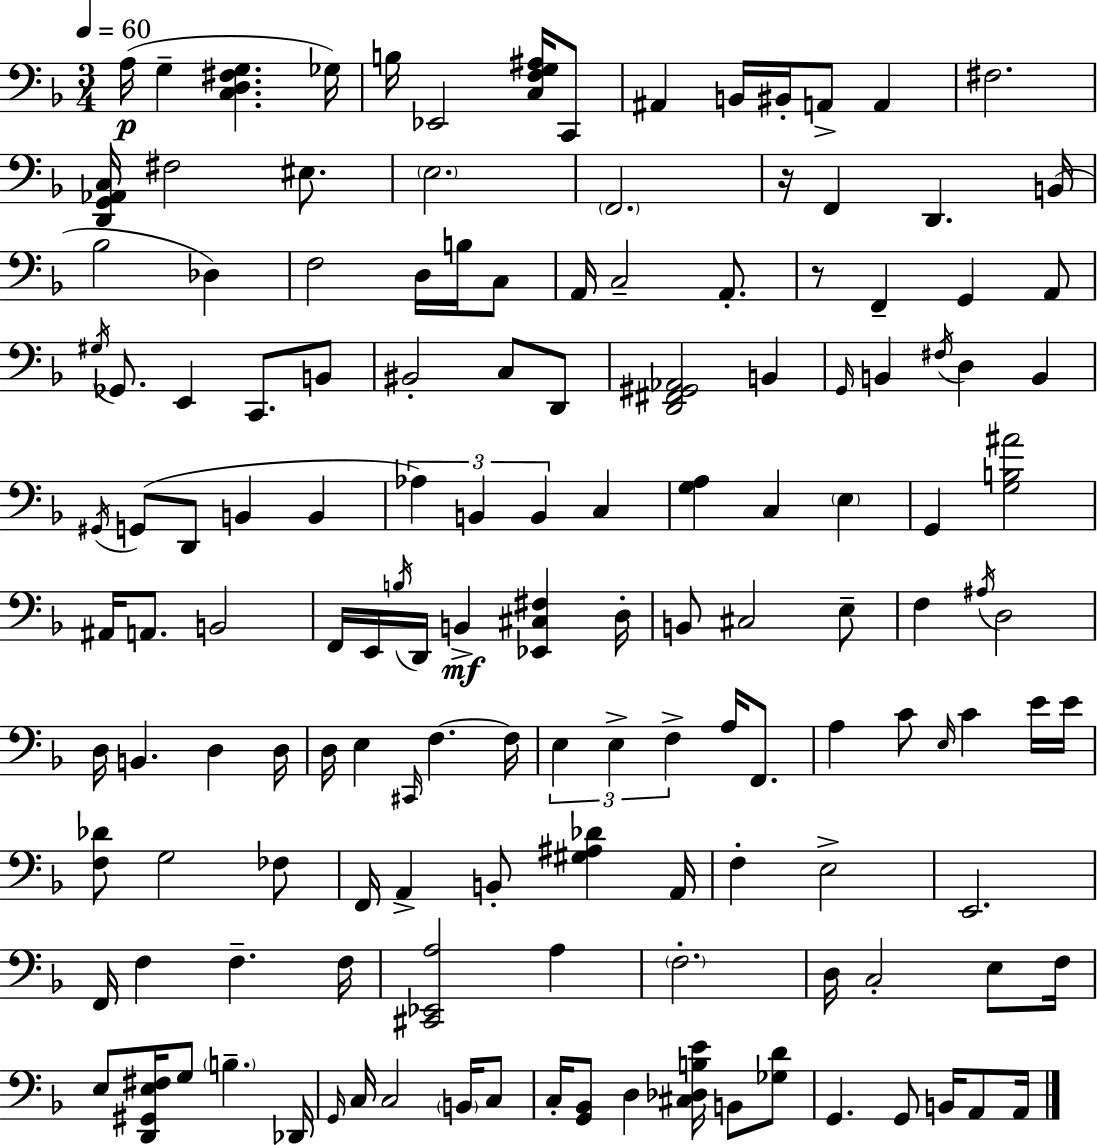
A3/s G3/q [C3,D3,F#3,G3]/q. Gb3/s B3/s Eb2/h [C3,F3,G3,A#3]/s C2/e A#2/q B2/s B#2/s A2/e A2/q F#3/h. [D2,G2,Ab2,C3]/s F#3/h E#3/e. E3/h. F2/h. R/s F2/q D2/q. B2/s Bb3/h Db3/q F3/h D3/s B3/s C3/e A2/s C3/h A2/e. R/e F2/q G2/q A2/e {G#3/s} Gb2/e. E2/q C2/e. B2/e B#2/h C3/e D2/e [D2,F#2,G#2,Ab2]/h B2/q {G2/s} B2/q {F#3/s} D3/q B2/q {G#2/s} G2/e D2/e B2/q B2/q 3(Ab3/q B2/q B2/q) C3/q [G3,A3]/q C3/q E3/q G2/q [G3,B3,A#4]/h A#2/s A2/e. B2/h F2/s E2/s {B3/s} D2/s B2/q [Eb2,C#3,F#3]/q D3/s B2/e C#3/h E3/e F3/q {A#3/s} D3/h D3/s B2/q. D3/q D3/s D3/s E3/q {C#2/s} F3/q. F3/s 3(E3/q E3/q F3/q) A3/s F2/e. A3/q C4/e {E3/s} C4/q E4/s E4/s [F3,Db4]/e G3/h Fb3/e F2/s A2/q B2/e [G#3,A#3,Db4]/q A2/s F3/q E3/h E2/h. F2/s F3/q F3/q. F3/s [C#2,Eb2,A3]/h A3/q F3/h. D3/s C3/h E3/e F3/s E3/e [D2,G#2,E3,F#3]/s G3/e B3/q. Db2/s {G2/s} C3/s C3/h B2/s C3/e C3/s [G2,Bb2]/e D3/q [C#3,Db3,B3,E4]/s B2/e [Gb3,D4]/e G2/q. G2/e B2/s A2/e A2/s